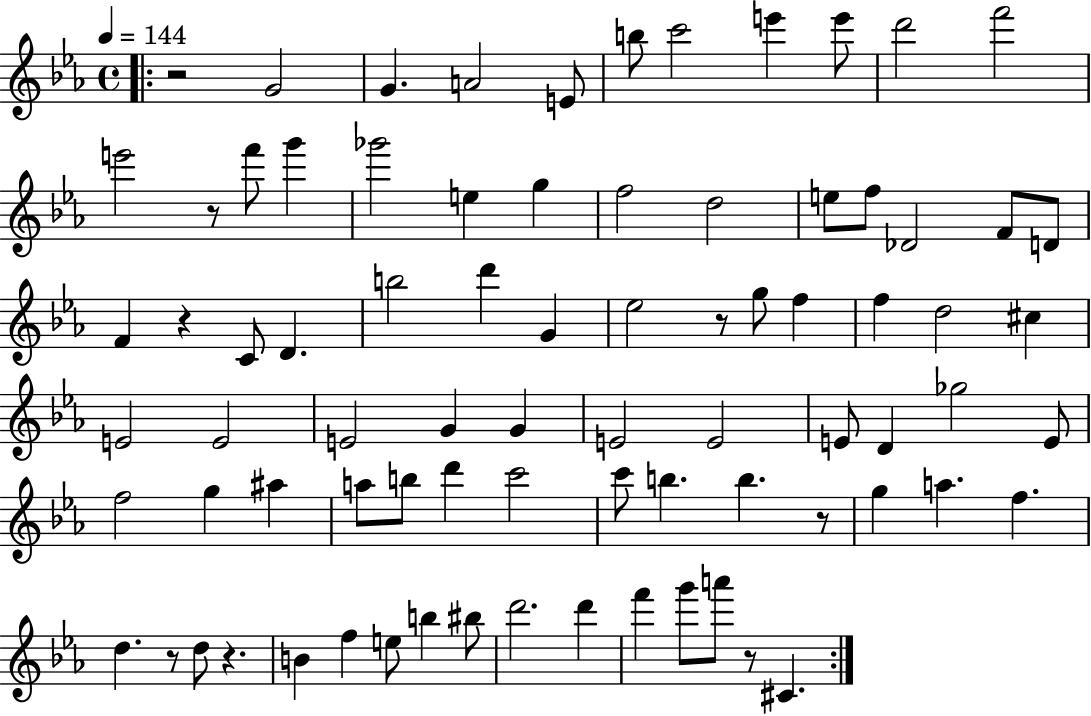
{
  \clef treble
  \time 4/4
  \defaultTimeSignature
  \key ees \major
  \tempo 4 = 144
  \repeat volta 2 { \bar ".|:" r2 g'2 | g'4. a'2 e'8 | b''8 c'''2 e'''4 e'''8 | d'''2 f'''2 | \break e'''2 r8 f'''8 g'''4 | ges'''2 e''4 g''4 | f''2 d''2 | e''8 f''8 des'2 f'8 d'8 | \break f'4 r4 c'8 d'4. | b''2 d'''4 g'4 | ees''2 r8 g''8 f''4 | f''4 d''2 cis''4 | \break e'2 e'2 | e'2 g'4 g'4 | e'2 e'2 | e'8 d'4 ges''2 e'8 | \break f''2 g''4 ais''4 | a''8 b''8 d'''4 c'''2 | c'''8 b''4. b''4. r8 | g''4 a''4. f''4. | \break d''4. r8 d''8 r4. | b'4 f''4 e''8 b''4 bis''8 | d'''2. d'''4 | f'''4 g'''8 a'''8 r8 cis'4. | \break }
}